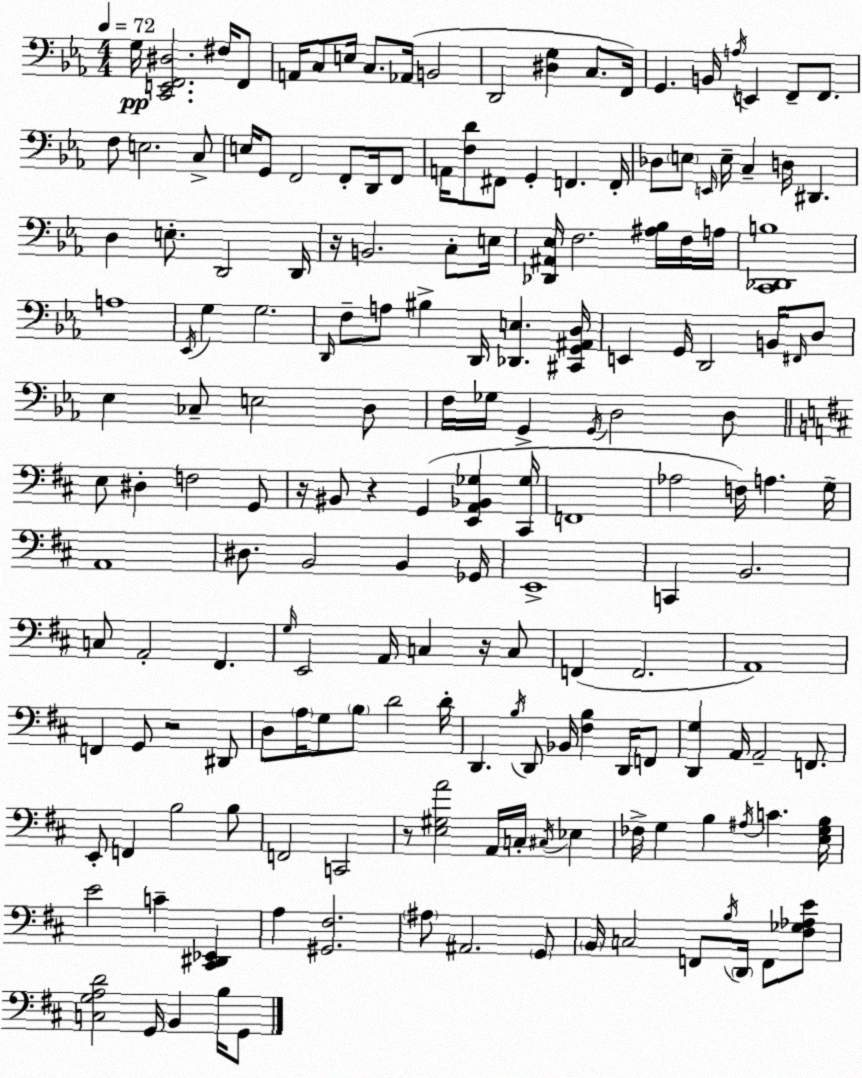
X:1
T:
M:4/4
L:1/8
Q:1/4=72
K:Cm clef=bass
!pp!G,/2 [C,,=E,,F,,^D,]6 ^F,/2 =F,, | =A,,/2 C, =E,/2 C,3/2 (_A,,/2 =B,,4 | D,,4 [^D,G,]2 C,3/2 F,,/2) | G,,3 =B,,/2 {/=A,/2} =E,,2 !tenuto!F,, F,,3/2 |
F, =E,6 !accent!C, | =E,/2 G,, F,,4 .F,, D,,/2 F,, | =A,,/2 [F,D] ^F,, .G,,2 =F,,3 .=F,,/2 | _D, =E, {=E,,/2} !tenuto!=E,/2 !tenuto!C,2 =D,/2 ^D,,3 |
D,2 .=E,3/2 D,,4 D,,/2 | z/2 =B,,6 .C, =E,/2 | [_D,,^A,,E,]/2 F,6 [^A,B,]/2 F,/2 =A,/2 | [C,,_D,,=B,]8 |
=A,8 | {/E,,/2} G,2 G,6 | {D,,/2} !tenuto!F, =A, !accent!^B,2 D,,/2 [_D,,=E,]3 [^C,,G,,^A,,=D,]/2 | =E,,2 G,,/2 D,,4 =B,,/2 {^F,,/2} D, |
E,2 !tenuto!_C, =E,4 D, | F,/2 _G,/2 !accent!=G,,2 {/=G,,/2} D,4 D, ||
K:Bm clef=bass
E, .^D,2 =F,4 G,, | z/2 ^B,, z2 (G,,2 [E,,A,,_B,,_G,]2 [C,,_G,]/2 | =F,,8 | _A,4 =F,/2) =A,3 !tenuto!G,/2 |
A,,8 | ^D,3/2 B,,4 B,,2 _G,,/2 | !accent!E,,8 | =C,,2 B,,6 |
=C, .A,,4 F,,3 | {G,/2} E,,4 A,,/2 =C,2 z/2 =C, | (=F,,2 =F,,6 | A,,8) |
=F,,2 G,, z4 ^D,, | D, A,/2 G, B, D4 .D/2 | D,,3 {/B,/2} D,, _B,,/2 [F,=B,]2 D,,/2 =F,, | [D,,G,]2 A,,/2 !tenuto!A,,4 =F,,3/2 |
.E,, =F,,2 B,4 B, | =F,,4 =C,,4 | z [E,^G,A]4 A,,/2 .=C,/2 {/^C,/2} _E,2 | !accent!_F,/2 G,2 B,2 {/^A,/2} =C3 [E,G,B,]/2 |
E4 !tenuto!=C2 [^C,,^D,,_E,,]2 | A,2 [^G,,F,]6 | ^A, ^A,,6 G,, | B,,/2 =C,4 =F,, {/B,/2} D,,/2 =F,, [^F,_G,_A,E] |
[=C,G,A,D]4 G,,/2 B,,2 B,/2 G,, |]